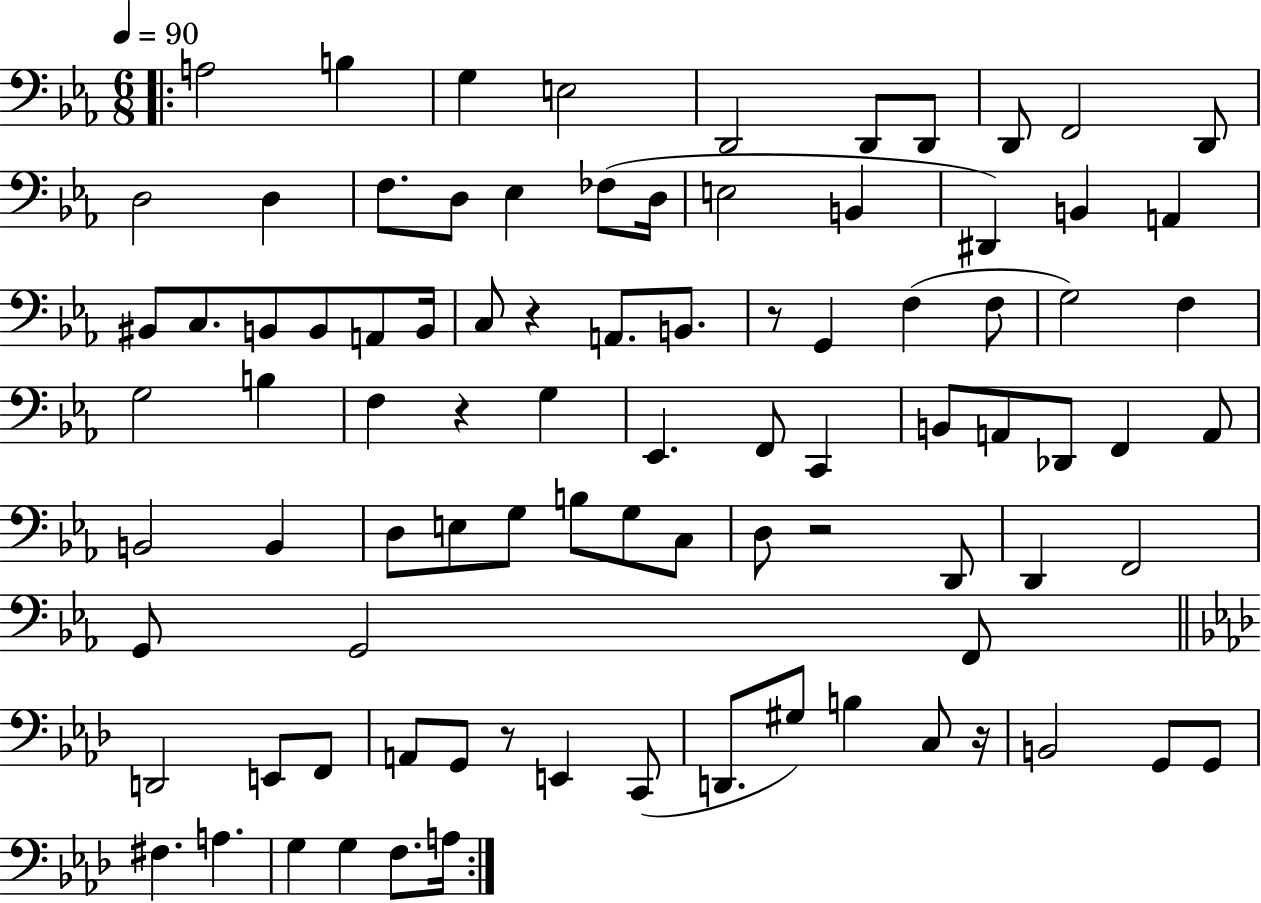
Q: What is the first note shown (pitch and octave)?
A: A3